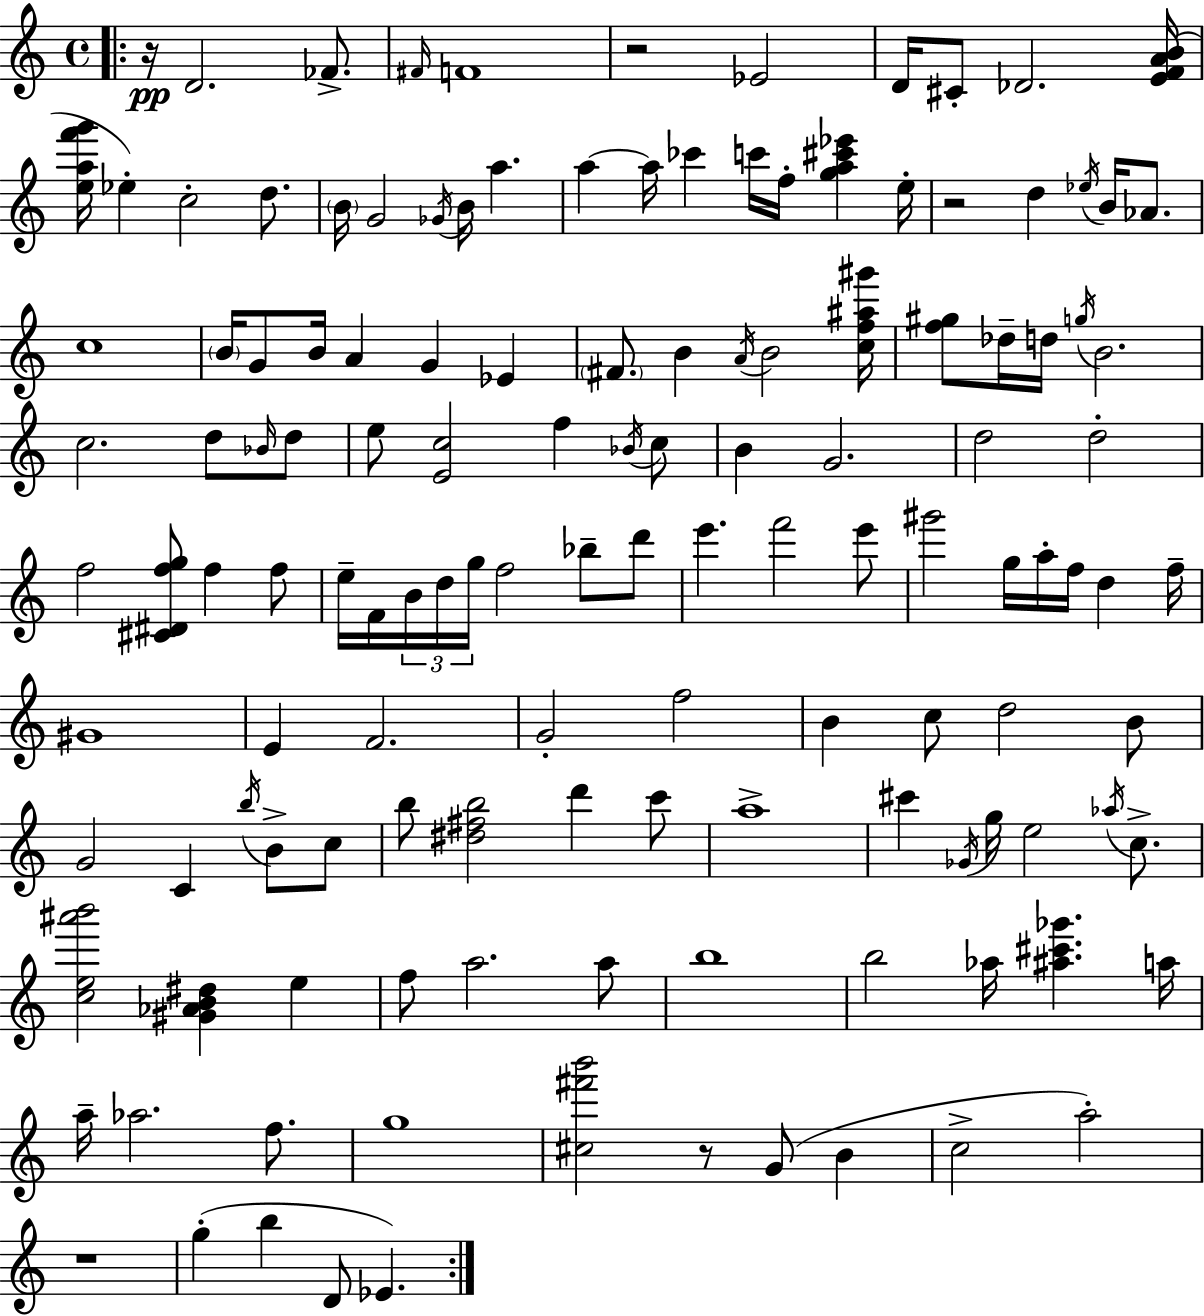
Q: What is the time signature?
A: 4/4